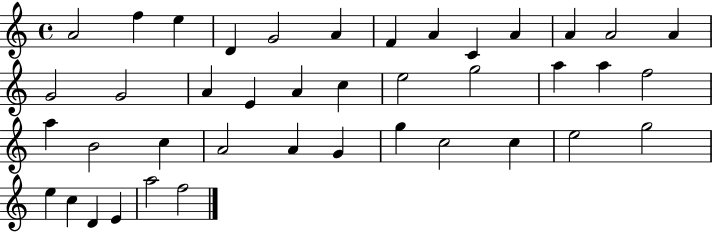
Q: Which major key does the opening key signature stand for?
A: C major